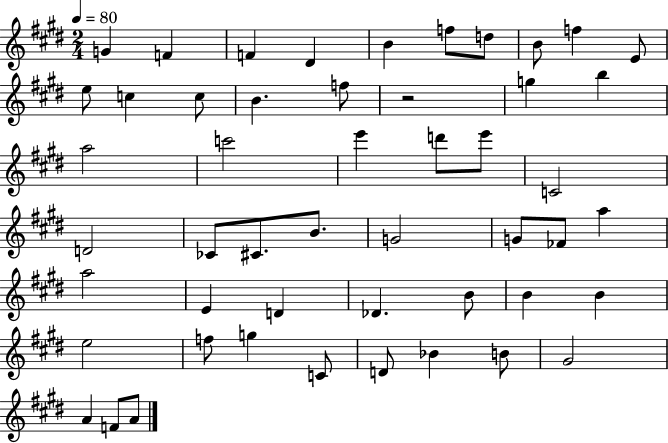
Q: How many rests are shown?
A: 1